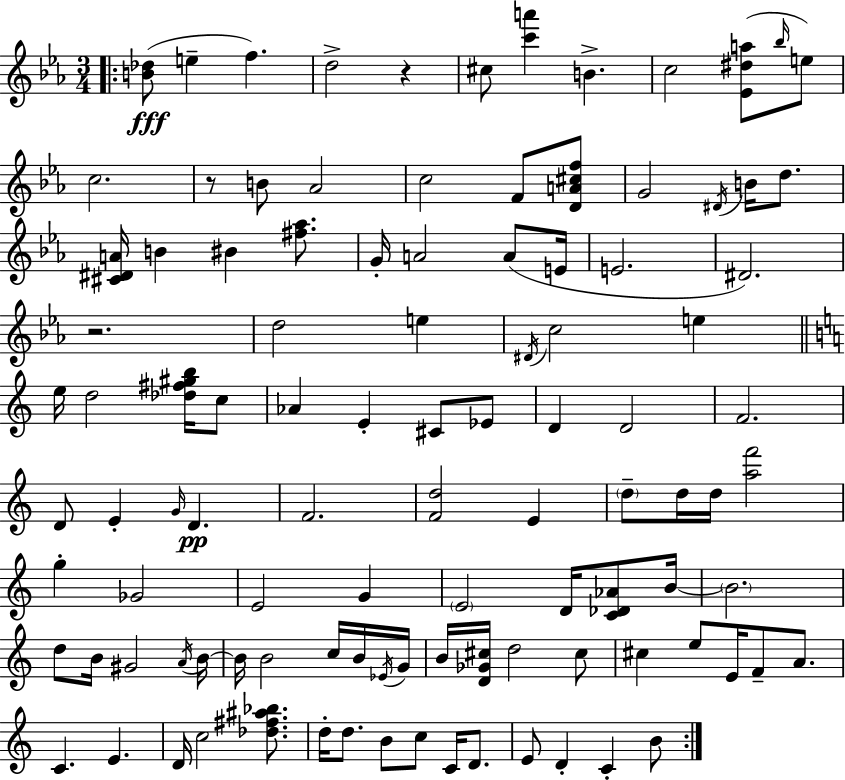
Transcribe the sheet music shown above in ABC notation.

X:1
T:
M:3/4
L:1/8
K:Eb
|: (!fff![=B_d] !tenuto!=e2 f3) | !accent!d4 z2 | ^c [=c'=a']2 !accent!=B3 | c4 ([E^d=a] {b/2} =e) |
c6 | z =B A4 | c4 F [D=A^cf] | G4 {/^D/2} =B/2 =d3/2 |
[^C^D=A]/2 =B2 ^B2 [^f_a]3/2 | .G/2 =A4 (=A =E/2 | =E6 | ^D6) |
z6 | d4 =e2 | {/^D/2} c4 =e2 ||
K:C
e/2 d4 [_d^f^gb]/2 c | _A2 .E2 ^C _E | D2 D4 | F6 |
D .E2 {G/2} !pp!D3 | F6 | [Fd]4 E2 | !tenuto!d d/2 d/2 [af']4 |
.g2 _G4 | E4 G2 | E4 D/2 [C_D_A] B/2- | B6 |
d B/2 ^G4 {/A/2} B/2- | B/2 B4 c/2 B/2 {/_E/2} G/2 | B/2 [D_G^c]/2 d4 ^c | ^c2 e E/2 !tenuto!F A3/2 |
C3 E3 | D/2 c4 [_d^f^a_b]3/2 | .d/2 d3/2 B c C/2 D3/2 | E .D2 .C2 B :|